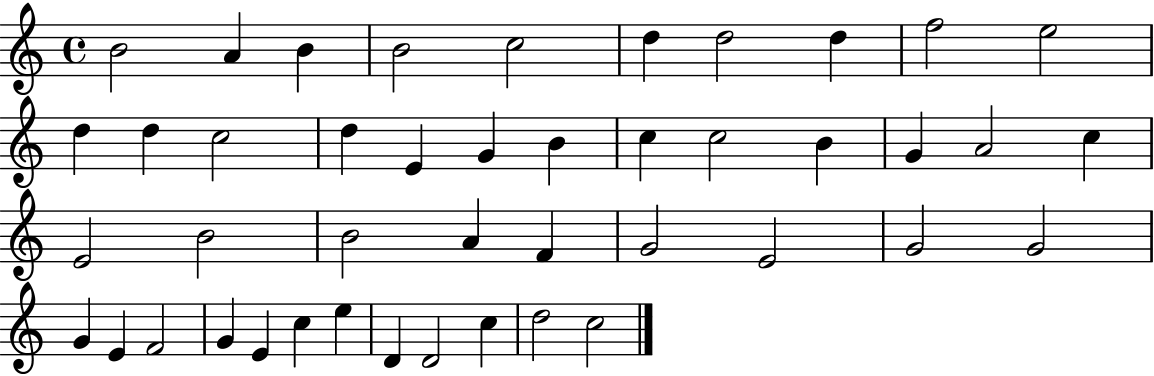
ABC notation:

X:1
T:
M:C
L:1/8
K:C
B4 A2 B2 | B4 c4 | d2 d4 d2 | f4 e4 |
d2 d2 c4 | d2 E2 G2 B2 | c2 c4 B2 | G2 A4 c2 |
E4 B4 | B4 A2 F2 | G4 E4 | G4 G4 |
G2 E2 F4 | G2 E2 c2 e2 | D2 D4 c2 | d4 c4 |]